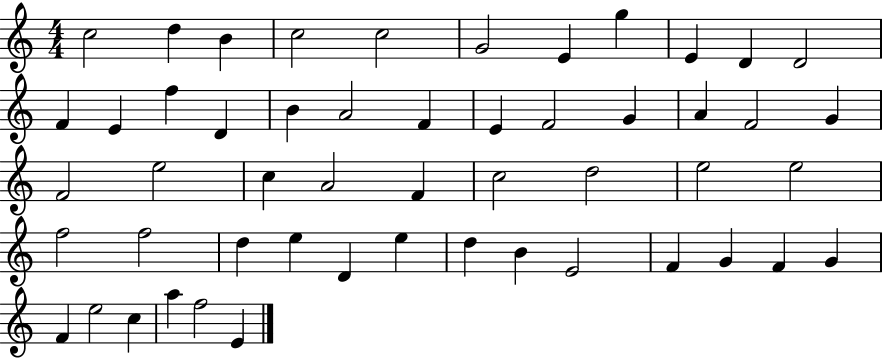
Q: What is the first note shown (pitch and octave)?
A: C5